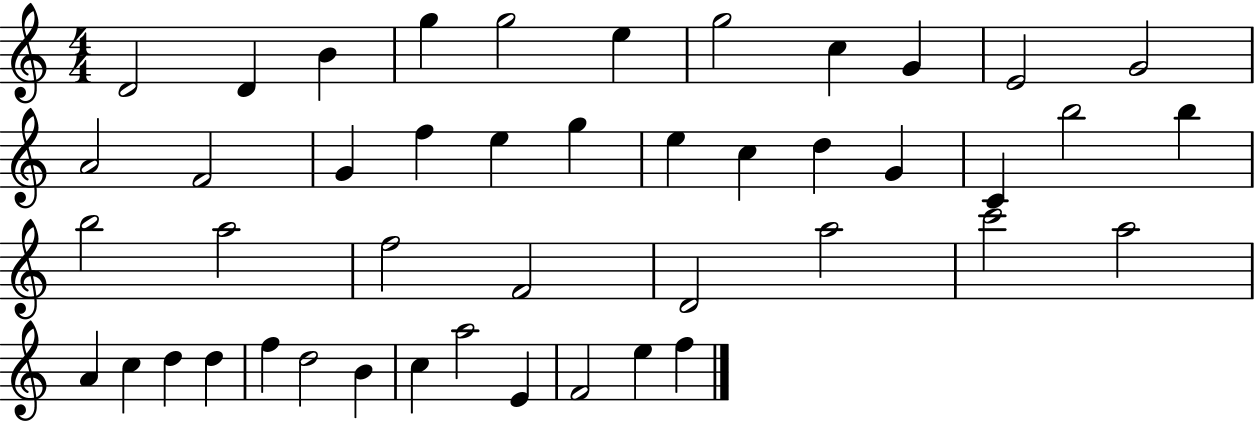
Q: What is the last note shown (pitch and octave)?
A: F5